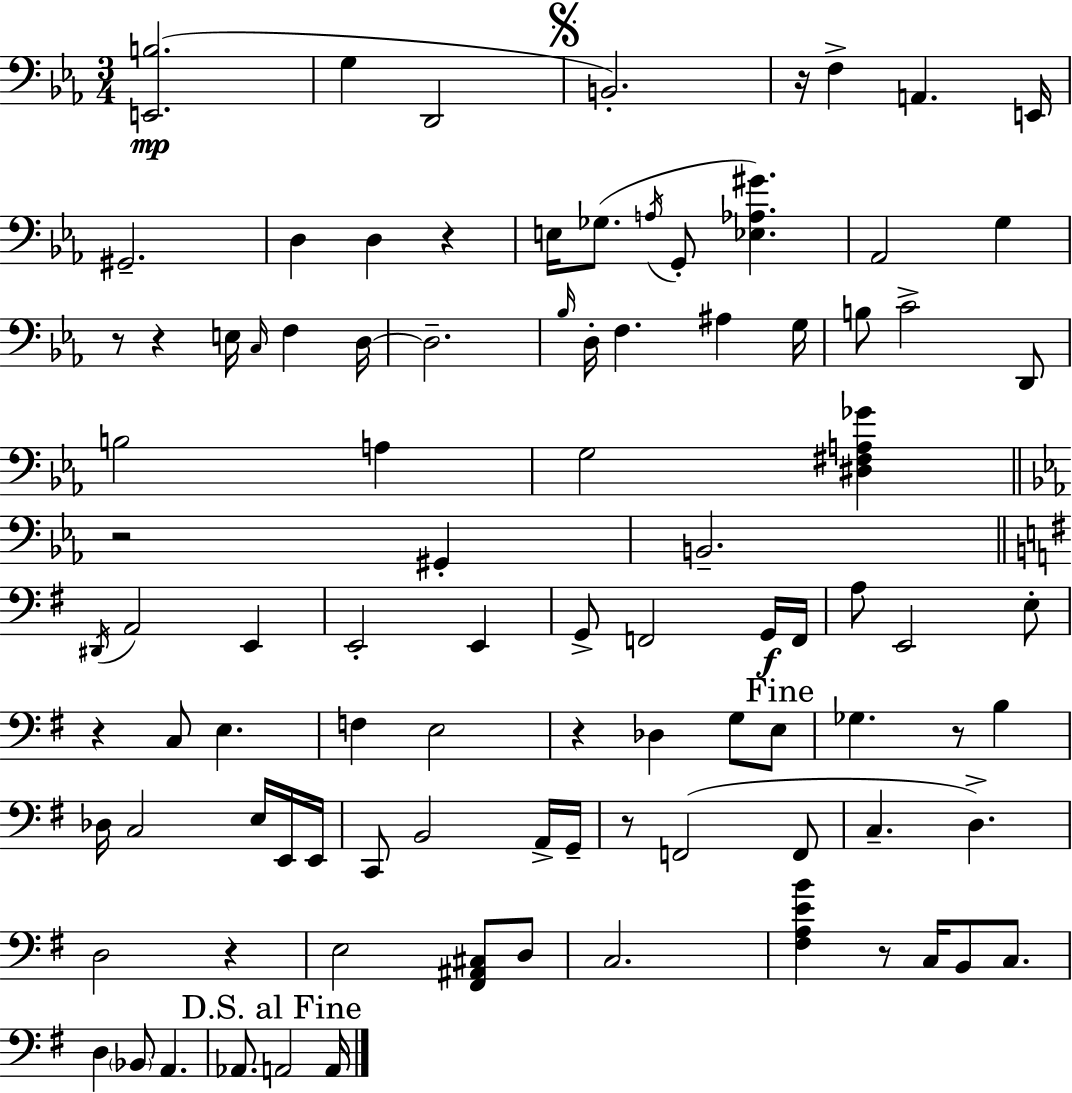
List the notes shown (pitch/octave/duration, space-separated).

[E2,B3]/h. G3/q D2/h B2/h. R/s F3/q A2/q. E2/s G#2/h. D3/q D3/q R/q E3/s Gb3/e. {A3/s} G2/e [Eb3,Ab3,G#4]/q. Ab2/h G3/q R/e R/q E3/s {C3/s} F3/q D3/s D3/h. {Bb3/s} D3/s F3/q. A#3/q G3/s B3/e C4/h D2/e B3/h A3/q G3/h [D#3,F#3,A3,Gb4]/q R/h G#2/q B2/h. {D#2/s} A2/h E2/q E2/h E2/q G2/e F2/h G2/s F2/s A3/e E2/h E3/e R/q C3/e E3/q. F3/q E3/h R/q Db3/q G3/e E3/e Gb3/q. R/e B3/q Db3/s C3/h E3/s E2/s E2/s C2/e B2/h A2/s G2/s R/e F2/h F2/e C3/q. D3/q. D3/h R/q E3/h [F#2,A#2,C#3]/e D3/e C3/h. [F#3,A3,E4,B4]/q R/e C3/s B2/e C3/e. D3/q Bb2/e A2/q. Ab2/e. A2/h A2/s